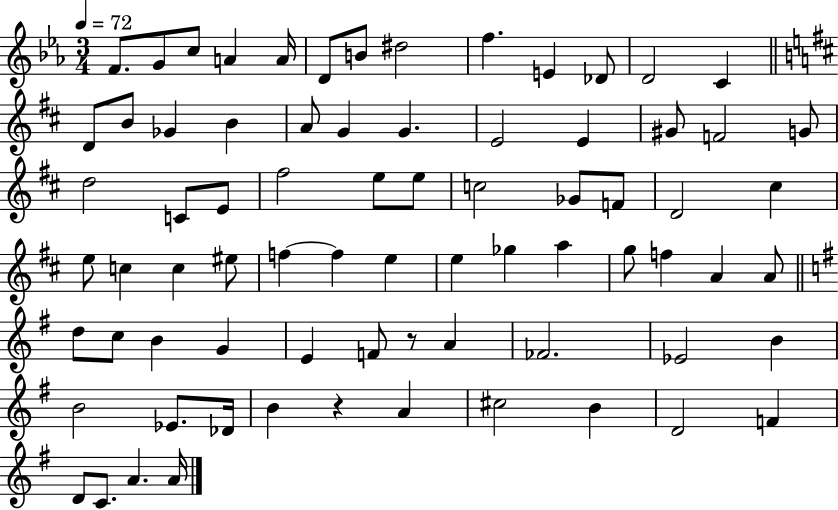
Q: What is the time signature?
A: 3/4